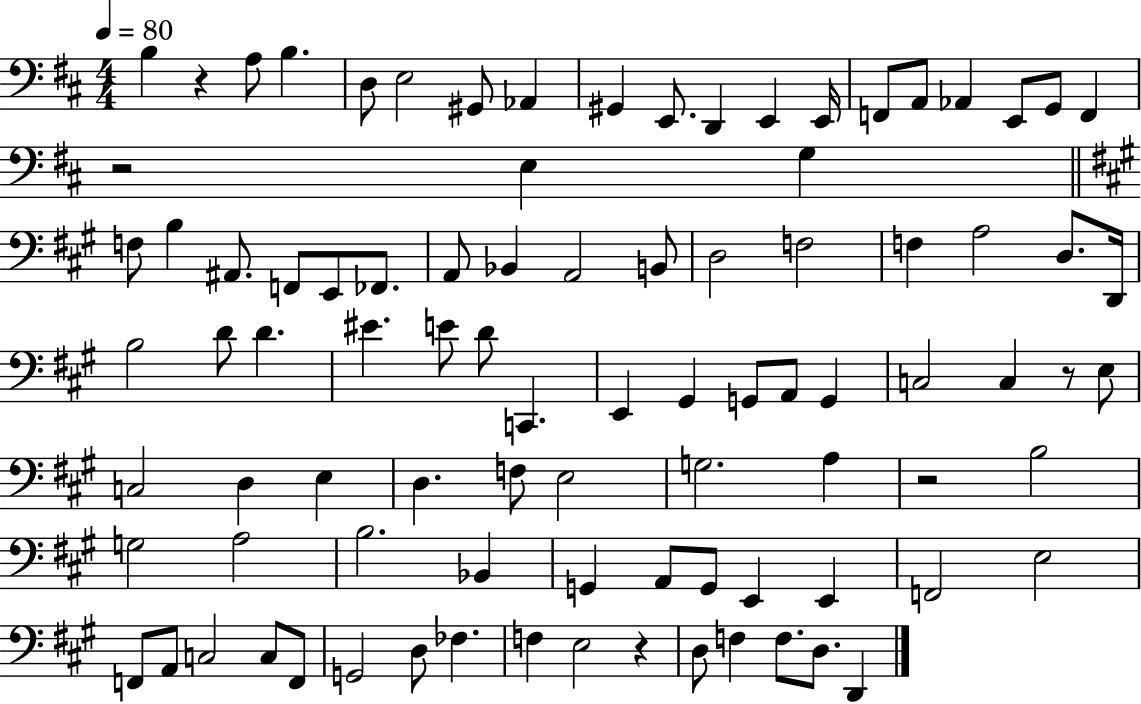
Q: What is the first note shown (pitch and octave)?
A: B3